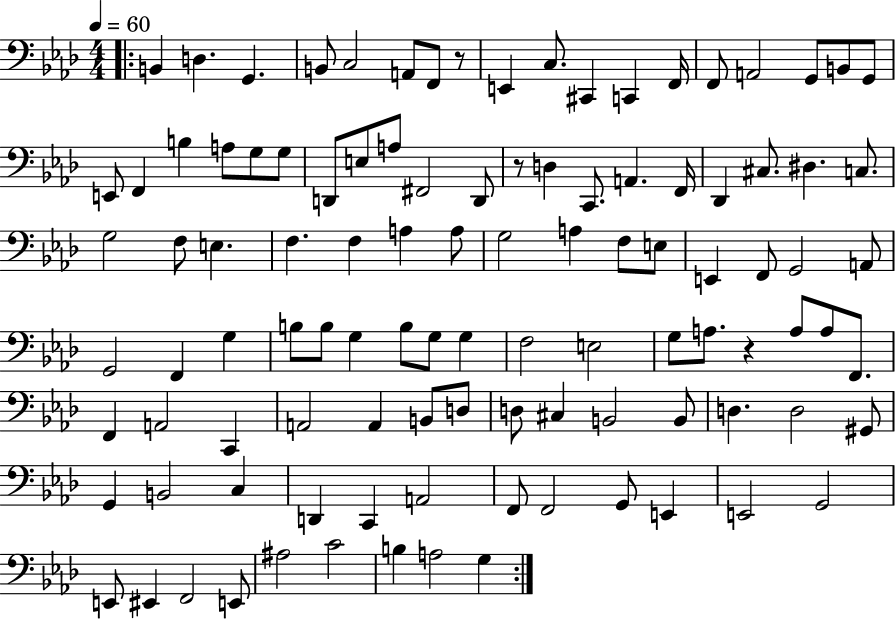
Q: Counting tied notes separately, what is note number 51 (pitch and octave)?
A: A2